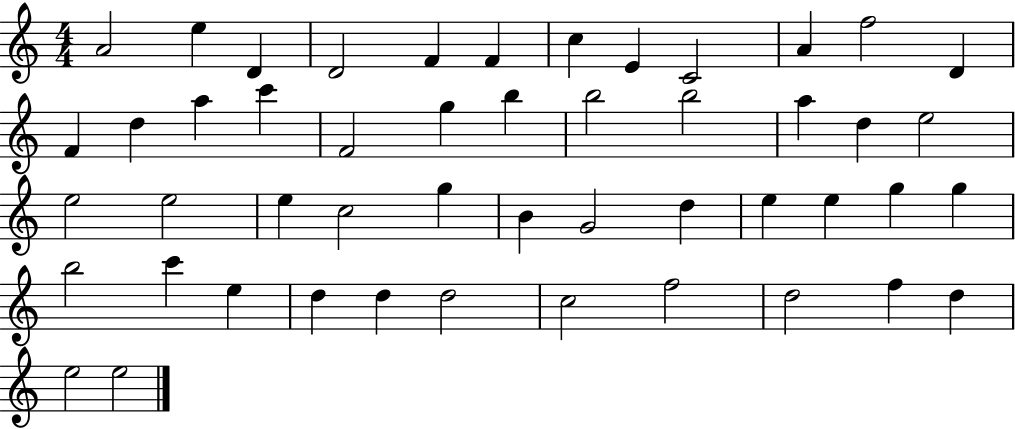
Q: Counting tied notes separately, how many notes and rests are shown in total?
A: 49